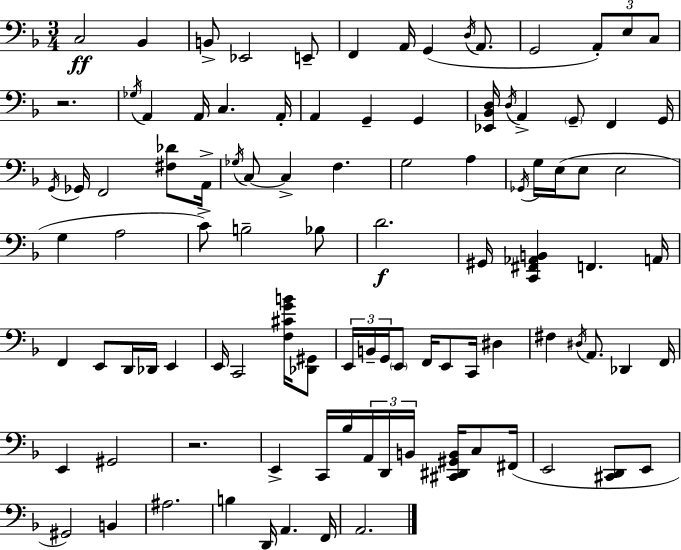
X:1
T:
M:3/4
L:1/8
K:Dm clef=bass
!ff!C,4 B,,2 | !accent!=B,, _E,,4 !tenuto!=E,, | F,,2 A,,/2 (G,,2 {/D,/2} A,,3/2 | G,,4 (3.A,,) E, C, |
z6 | {/_G,/2} A,,2 A,,/2 C,3 .A,,/2 | A,,2 !tenuto!G,,2 G,,2 | [_E,,B,,D,]/2 {/D,/2} !accent!A,,2 !tenuto!G,, F,,2 G,,/2 |
{/G,,/2} _G,,/2 F,,4 [^F,_D] !accent!A,,/2 | {/_G,/2} C,- !accent!C,2 F,3 | G,4 A,2 | {/_G,,/2} =G,/2 (E,/2 E, E,4 |
G,2 A,4 | !accent!C) !tenuto!=B,4 _B, | !f!D6 | ^G,,/2 [C,,^F,,_A,,=B,,]2 =F,,3 =A,,/2 |
F,,2 E,, D,,/2 _D,,/2 E,,2 | E,,/2 C,,4 [F,^CG=B]/2 [_D,,^G,,] | (3E,,/2 !tenuto!=B,,/2 G,,/2 E,, F,,/2 E,, C,,/2 ^D,2 | ^F,2 {/^D,/2} A,,3/2 _D,,2 =F,,/2 |
E,,2 ^G,,4 | z6 | !accent!E,,2 C,,/2 B,/2 (3A,,/2 D,,/2 =B,,/2 [^C,,^D,,^G,,=B,,]/2 =C, (^F,,/2 | E,,4 [^C,,D,,] E,, |
^G,,4) =B,,2 | ^A,6 | =B,2 D,,/2 A,,3 F,,/2 | A,,6 |]